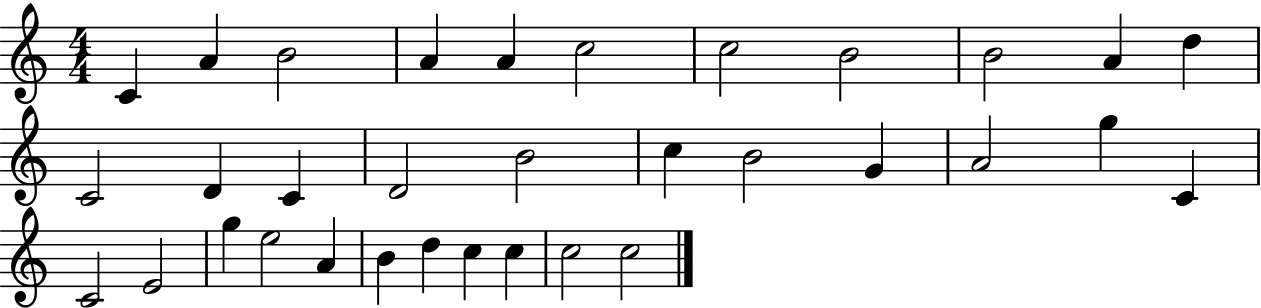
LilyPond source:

{
  \clef treble
  \numericTimeSignature
  \time 4/4
  \key c \major
  c'4 a'4 b'2 | a'4 a'4 c''2 | c''2 b'2 | b'2 a'4 d''4 | \break c'2 d'4 c'4 | d'2 b'2 | c''4 b'2 g'4 | a'2 g''4 c'4 | \break c'2 e'2 | g''4 e''2 a'4 | b'4 d''4 c''4 c''4 | c''2 c''2 | \break \bar "|."
}